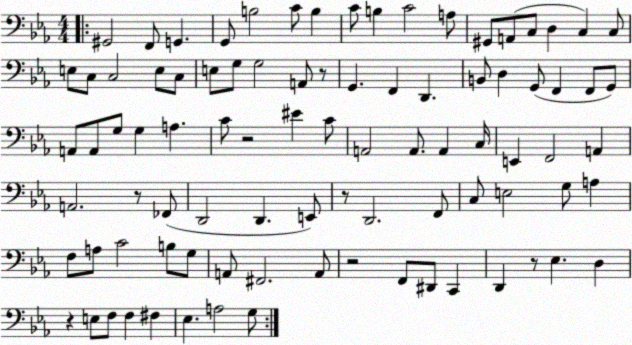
X:1
T:
M:4/4
L:1/8
K:Eb clef=bass
|: ^G,,4 F,, =G,,3 | G,, =B,4 C =B,2 | C =B,2 C4 =A, | ^G,, (=A,, C, D,2 C,2) C, |
=E, C, C,4 =E, C, | =E, G, G,4 =A,, z | G,,3 F,,2 D,,3 | =B,, D,2 (G,, F,,2 F,, G,,) |
=A,, =A,, G, G,2 =A,3 | C z4 ^E2 C | =A,,4 =A,,3/2 =A,,2 C,/2 | =E,,2 F,,4 =A,,2 |
=A,,6 z (_F,, | D,,4 D,,3 =E,,) | z D,,6 F,, | C, =E,4 G, =A,2 |
F, =A, C4 =B, G, | =A,, ^F,,6 =A,, | z4 F,, ^D,, C,,2 | D,,2 z E,3 D,2 |
z2 =E, F, F,2 ^F,2 | E,3 =A,4 G, :|